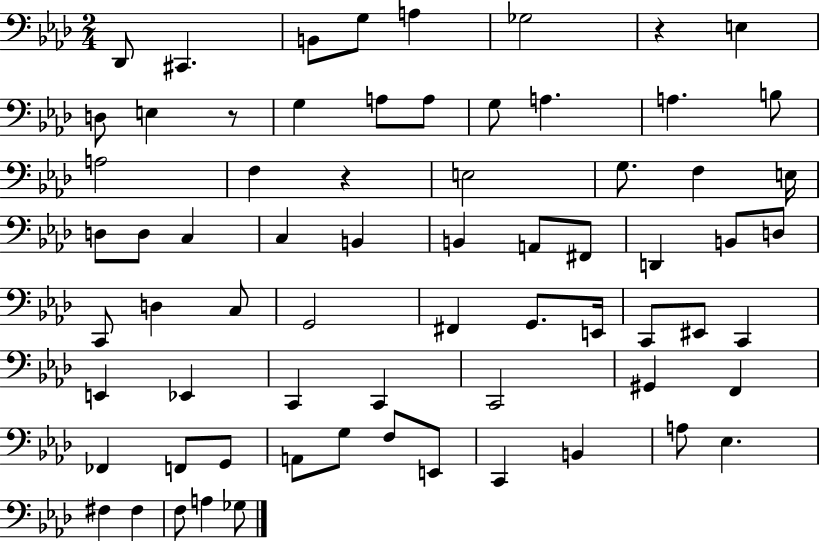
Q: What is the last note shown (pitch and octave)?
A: Gb3